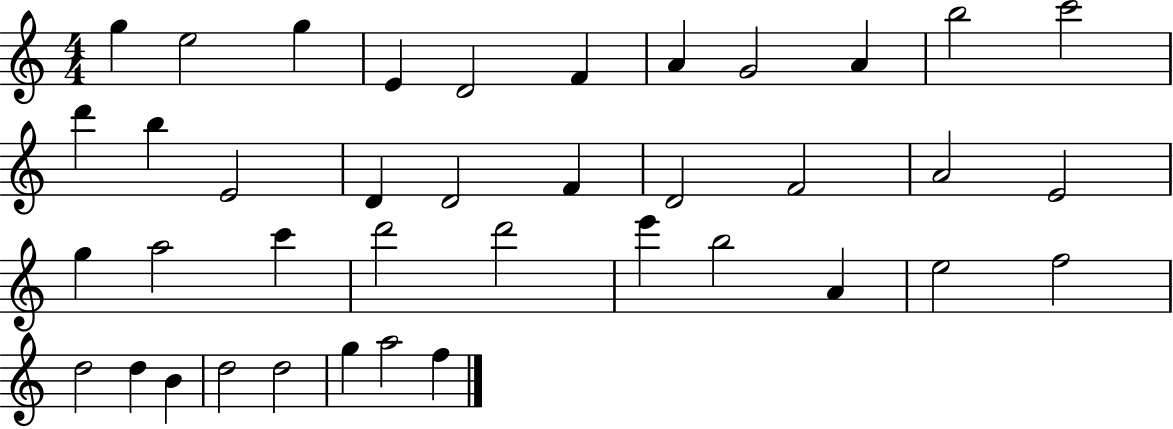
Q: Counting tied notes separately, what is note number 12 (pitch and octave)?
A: D6